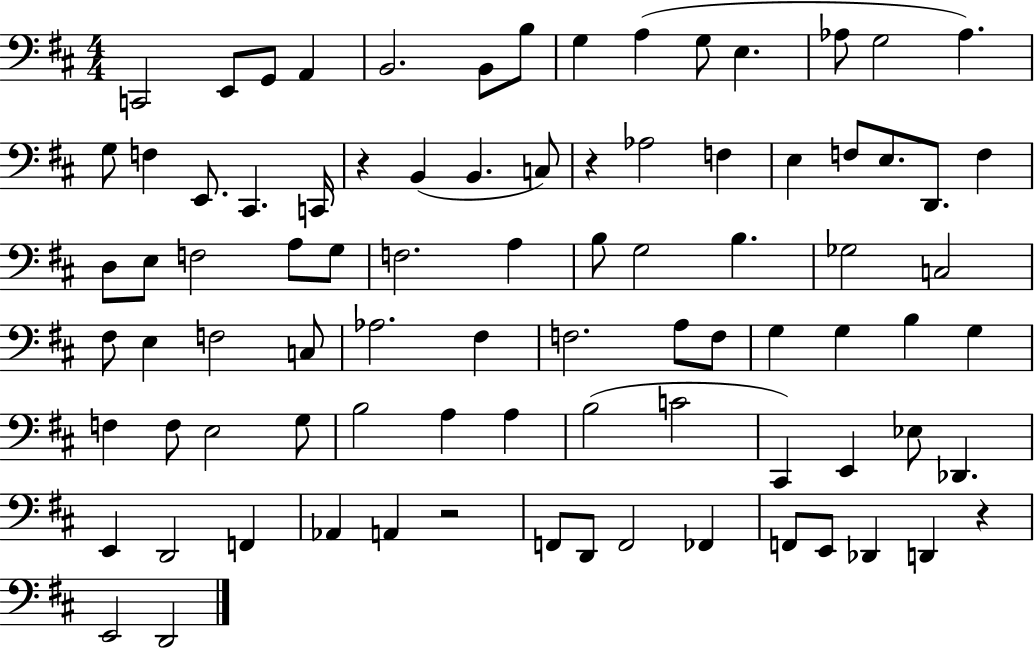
C2/h E2/e G2/e A2/q B2/h. B2/e B3/e G3/q A3/q G3/e E3/q. Ab3/e G3/h Ab3/q. G3/e F3/q E2/e. C#2/q. C2/s R/q B2/q B2/q. C3/e R/q Ab3/h F3/q E3/q F3/e E3/e. D2/e. F3/q D3/e E3/e F3/h A3/e G3/e F3/h. A3/q B3/e G3/h B3/q. Gb3/h C3/h F#3/e E3/q F3/h C3/e Ab3/h. F#3/q F3/h. A3/e F3/e G3/q G3/q B3/q G3/q F3/q F3/e E3/h G3/e B3/h A3/q A3/q B3/h C4/h C#2/q E2/q Eb3/e Db2/q. E2/q D2/h F2/q Ab2/q A2/q R/h F2/e D2/e F2/h Fb2/q F2/e E2/e Db2/q D2/q R/q E2/h D2/h